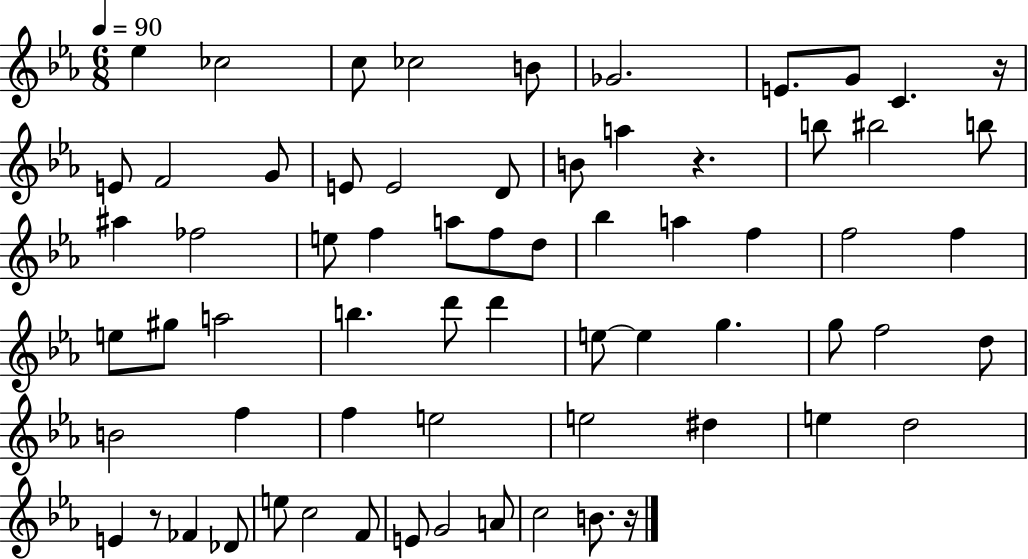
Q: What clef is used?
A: treble